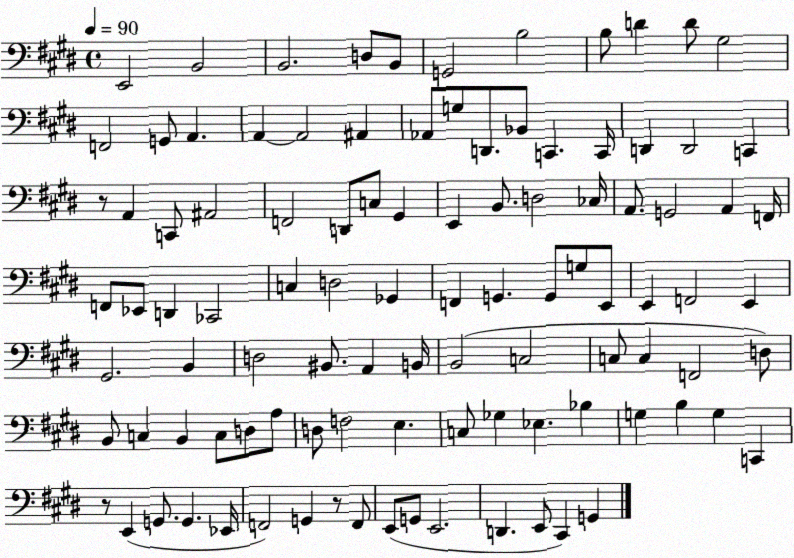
X:1
T:
M:C
L:1/8
Q:1/4=90
K:E clef=bass
E,,4 B,,4 | B,,6 =D, B,, | =G,,4 B,4 | B, =D2 =D G,4 |
=F,,4 =G,, A,,3 | A,,2- A,,4 ^A,,2 | _A,, =G, =D,,3/2 _B,, =C,,3 =C,,/2 | =D,,2 =D,,4 =C,,2 |
z A,,2 =C,, ^A,,4 | =F,,4 =D,, =C, G,,2 | E,,2 B,,3/2 =D,4 _C,/2 | A,,3/2 =G,,4 A,,2 =F,,/2 |
=F,, _E,, =D,,2 _C,,4 | =C,2 =D,4 _G,,2 | =F,,2 =G,,3 =G,, =G, E,, | E,,2 =F,,4 E,,2 |
G,,6 B,,2 | =D,4 ^B,,3/2 A,,2 =B,,/2 | (B,,4 =C,4 | =C, =C,2 =F,,4 =D,) |
B,, =C,2 B,,2 =C, =D, A, | =D, =F,4 E,3 | =C, _G,2 _E,3 _B,2 | =G,2 B,2 =G,2 =C,,2 |
z (E,,2 =G,,3/2 =G,,3 _E,,/2 | =F,,4) =G,,2 z =F,, | (E,, =G,, E,,6 | =D,,3 E,, C,,2) =G,,2 |]